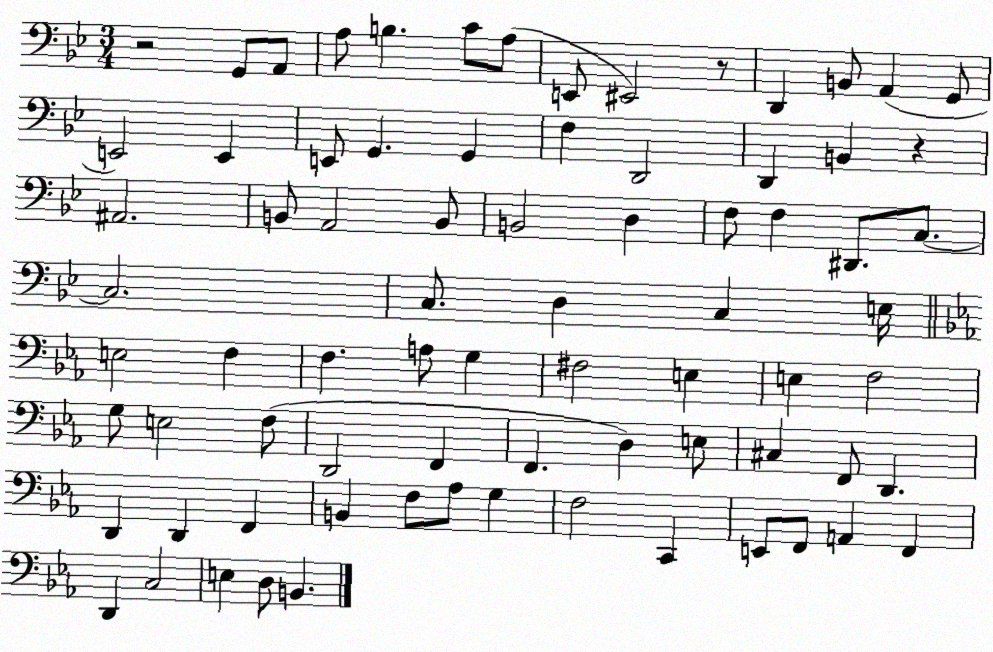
X:1
T:
M:3/4
L:1/8
K:Bb clef=bass
z4 G,, A,, | A, =B,3 C (A, | =E,, ^E,,4) z | D,,2 =B,, (A,,2 G,, |
=E,,4) =E,,2 | =E,, G,,3 G,,2 | F,2 D,,4 | D,,2 =B,,2 z2 |
^A,,6 | =B,, A,,4 =B,, | =B,,4 D,2 | F, F,2 ^D,,3/2 C,3/2- |
C,6 | C,3/2 D,2 C,2 =E,/2 ||
K:Cm clef=bass
=E,4 F,2 | F,3 =A, G,2 | ^F,4 =E,2 | =E,2 F,4 |
G, =E,4 (F, | D,,4 F,,2 | F,,3 D,2) =E, | ^C,2 F,, D,,3 |
D,,2 D,,2 F,,2 | =B,,2 F, A, G,2 | F,4 C,,2 | =E,, F,, =A,,2 F,,2 |
D,,2 C,4 | =E,2 D, =B,,3 |]